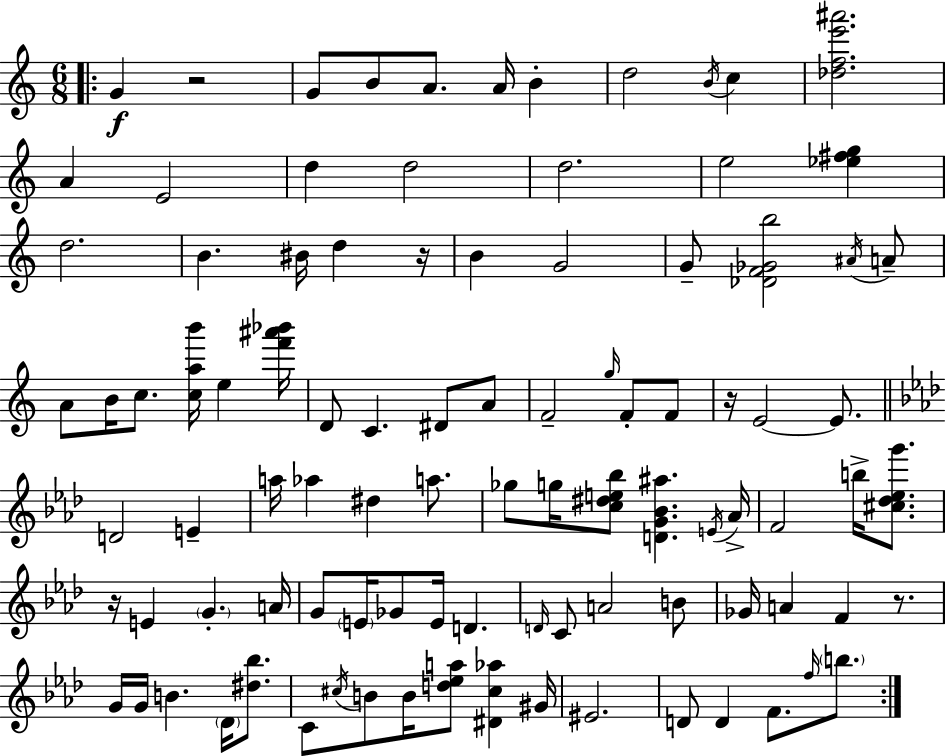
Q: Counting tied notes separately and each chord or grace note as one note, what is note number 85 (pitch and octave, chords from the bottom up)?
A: G#4